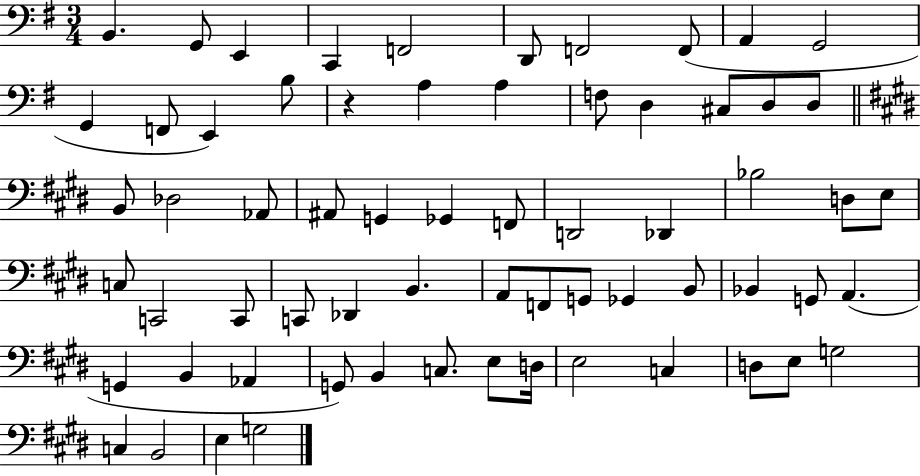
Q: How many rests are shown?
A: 1